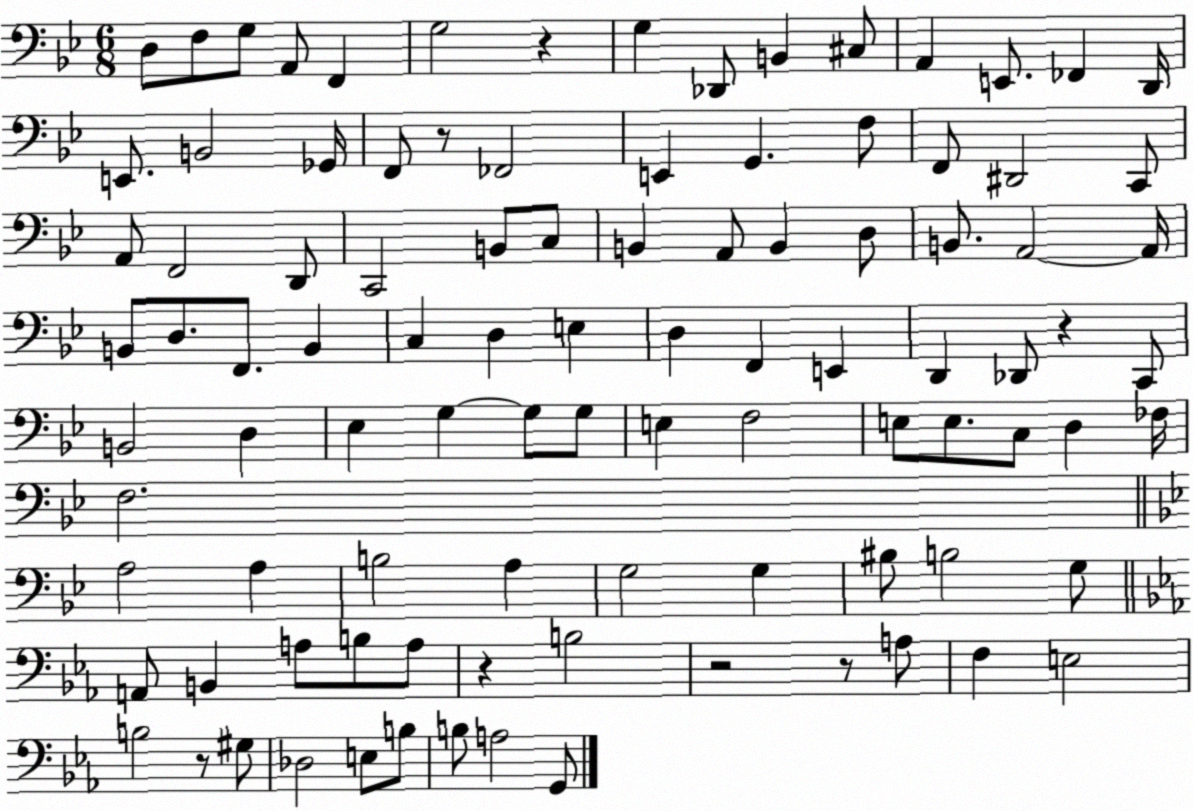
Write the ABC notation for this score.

X:1
T:
M:6/8
L:1/8
K:Bb clef=bass
D, F, G, A,, F,,2 | G,4 z2 | G,2 _D,, =B,,2 ^C, | A,,2 =E,,3/2 _F,,2 D,,/2 |
=E,,3/2 =B,,4 _G,,/2 | F,, z _F,,4 | =E,,2 G,,3 F, | F,, ^D,,4 C,, |
A,, F,,4 D,, | C,,4 =B,, C, | =B,,2 A,, =B,,2 D, | =B,,3/2 A,,4- A,,/2 |
=B,, D,3/2 F,,3/2 =B,,2 | C,2 D,2 =E,2 | D,2 F,,2 =E,,2 | D,,2 _D,, z2 C,, |
=B,,4 D,2 | E,2 G,2- G, G, | =E,2 F,4 | =E, =E,3/2 C, D,2 _F,/2 |
F,6 ||
K:Gm clef=bass
A,4 A,2 | =B,4 A,2 | G,4 G,2 | ^B, =B,4 G, ||
K:Cm clef=bass
=A,, =B,,2 =A, =B, =A, | z2 =B,4 | z4 z =A, | F,2 =E,4 |
=B,4 z ^G, | _D,4 =E, =B, | =B, =A,4 G,, |]